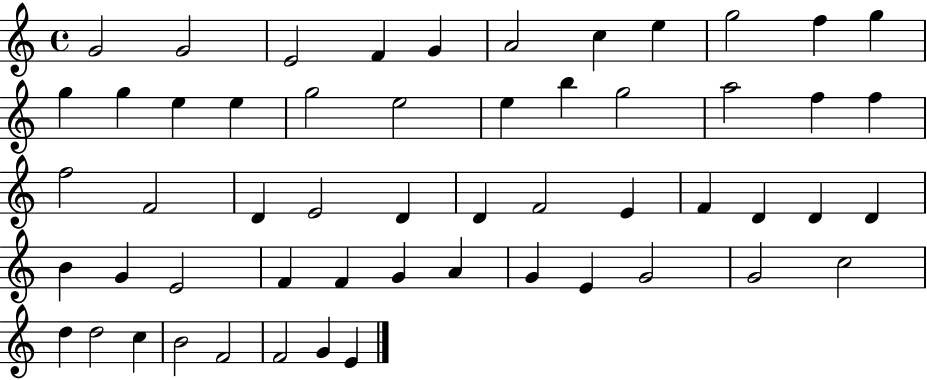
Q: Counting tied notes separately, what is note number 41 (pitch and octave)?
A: G4